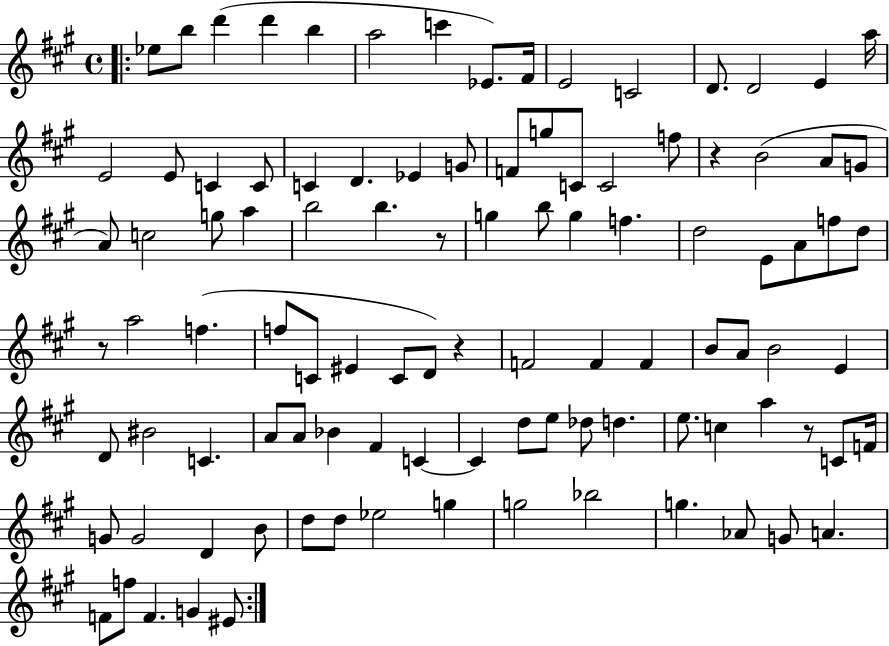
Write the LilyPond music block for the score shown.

{
  \clef treble
  \time 4/4
  \defaultTimeSignature
  \key a \major
  \repeat volta 2 { \bar ".|:" ees''8 b''8 d'''4( d'''4 b''4 | a''2 c'''4 ees'8.) fis'16 | e'2 c'2 | d'8. d'2 e'4 a''16 | \break e'2 e'8 c'4 c'8 | c'4 d'4. ees'4 g'8 | f'8 g''8 c'8 c'2 f''8 | r4 b'2( a'8 g'8 | \break a'8) c''2 g''8 a''4 | b''2 b''4. r8 | g''4 b''8 g''4 f''4. | d''2 e'8 a'8 f''8 d''8 | \break r8 a''2 f''4.( | f''8 c'8 eis'4 c'8 d'8) r4 | f'2 f'4 f'4 | b'8 a'8 b'2 e'4 | \break d'8 bis'2 c'4. | a'8 a'8 bes'4 fis'4 c'4~ | c'4 d''8 e''8 des''8 d''4. | e''8. c''4 a''4 r8 c'8 f'16 | \break g'8 g'2 d'4 b'8 | d''8 d''8 ees''2 g''4 | g''2 bes''2 | g''4. aes'8 g'8 a'4. | \break f'8 f''8 f'4. g'4 eis'8 | }
}